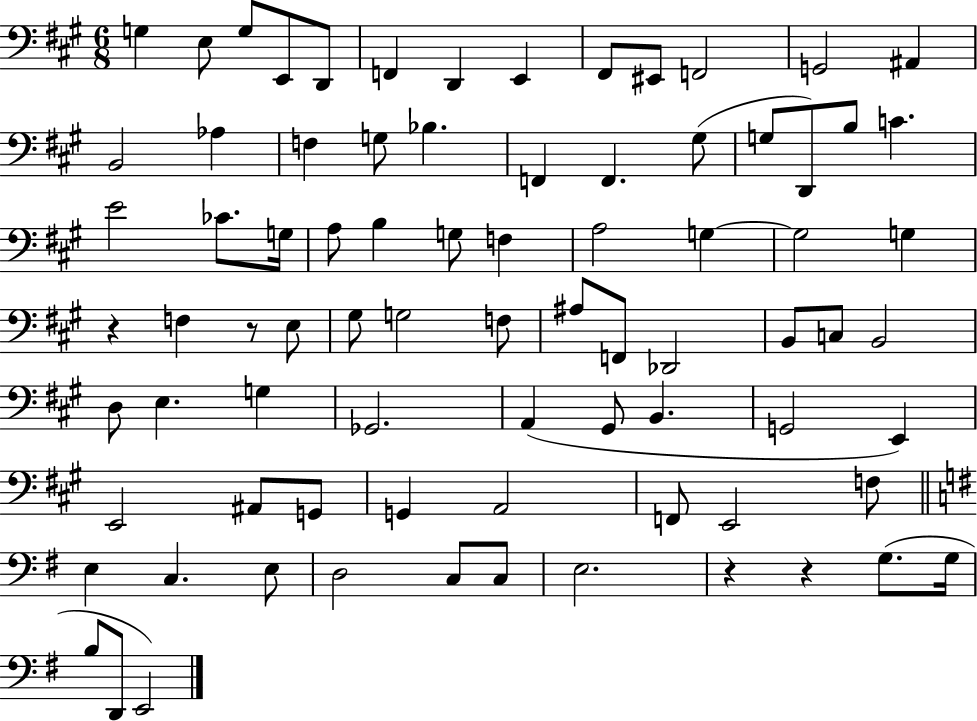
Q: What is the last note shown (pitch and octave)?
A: E2